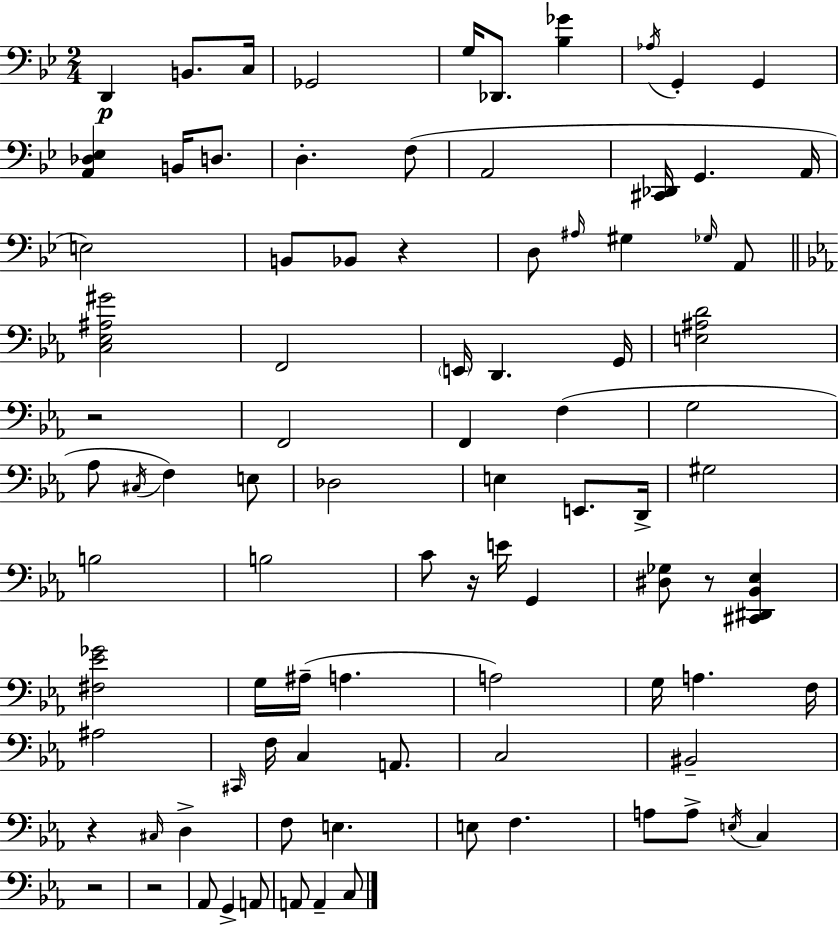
{
  \clef bass
  \numericTimeSignature
  \time 2/4
  \key g \minor
  d,4\p b,8. c16 | ges,2 | g16 des,8. <bes ges'>4 | \acciaccatura { aes16 } g,4-. g,4 | \break <a, des ees>4 b,16 d8. | d4.-. f8( | a,2 | <cis, des,>16 g,4. a,16 | \break e2) | b,8 bes,8 r4 | d8 \grace { ais16 } gis4 \grace { ges16 } a,8 | \bar "||" \break \key ees \major <c ees ais gis'>2 | f,2 | \parenthesize e,16 d,4. g,16 | <e ais d'>2 | \break r2 | f,2 | f,4 f4( | g2 | \break aes8 \acciaccatura { cis16 }) f4 e8 | des2 | e4 e,8. d,16-> | gis2 | \break b2 | b2 | c'8 r16 e'16 g,4 | <dis ges>8 r8 <cis, dis, bes, ees>4 | \break <fis ees' ges'>2 | g16 ais16--( a4. | a2) | g16 a4. f16 | \break ais2 | \grace { cis,16 } f16 c4 a,8. | c2 | bis,2-- | \break r4 \grace { cis16 } d4-> | f8 e4. | e8 f4. | a8 a8-> \acciaccatura { e16 } c4 | \break r2 | r2 | aes,8 g,4-> a,8 | a,8 a,4-- c8 | \break \bar "|."
}